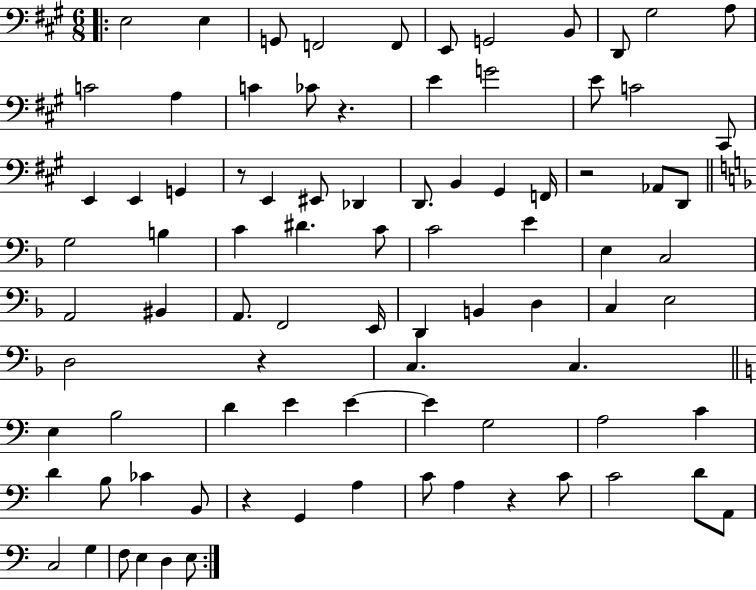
X:1
T:
M:6/8
L:1/8
K:A clef=bass
|: E,4 E,2 | =G,, =F,,4 =F,, | E,, =G,,4 B,, | D,, G,4 A, |
=C4 A,2 | =C2 _C z3 | E2 =G4 | E =C4 ^C,, |
E,,2 E,,2 =G,,2 | z E,,2 ^E,, _D,,2 | D,,3/2 B,,2 G,,2 =F,,/2 | z4 _A,, D,, ||
K:F clef=bass
G,4 =B,2 | C2 ^D3 C | C4 E2 | E,2 C,4 |
A,,4 ^B,,2 | A,,3/2 F,,4 E,,/2 | D,,2 =B,,2 D,2 | C,2 E,4 |
D,4 z2 | C,3 C,3 ||
K:C clef=bass
E,2 B,4 | D2 E2 E2- | E2 G,4 | A,4 C2 |
D2 B, _C2 B,, | z2 G,,2 A,2 | C A,2 z2 C | C4 D A,, |
C,4 G,2 | F, E,2 D,2 E, :|